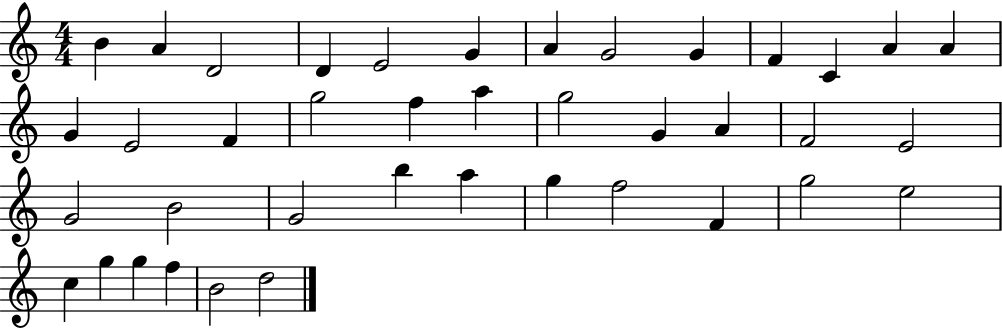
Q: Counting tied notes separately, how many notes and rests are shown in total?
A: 40